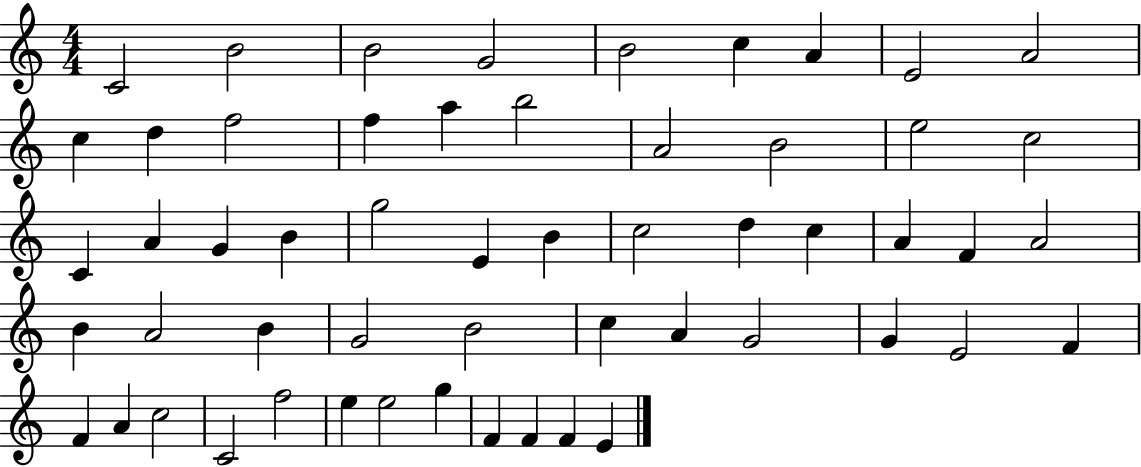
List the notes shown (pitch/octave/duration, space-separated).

C4/h B4/h B4/h G4/h B4/h C5/q A4/q E4/h A4/h C5/q D5/q F5/h F5/q A5/q B5/h A4/h B4/h E5/h C5/h C4/q A4/q G4/q B4/q G5/h E4/q B4/q C5/h D5/q C5/q A4/q F4/q A4/h B4/q A4/h B4/q G4/h B4/h C5/q A4/q G4/h G4/q E4/h F4/q F4/q A4/q C5/h C4/h F5/h E5/q E5/h G5/q F4/q F4/q F4/q E4/q